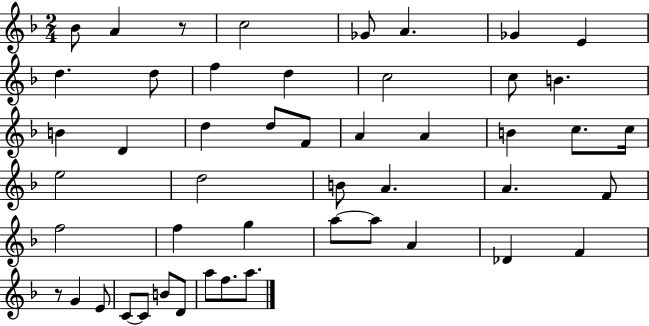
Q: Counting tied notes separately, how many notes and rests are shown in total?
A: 49